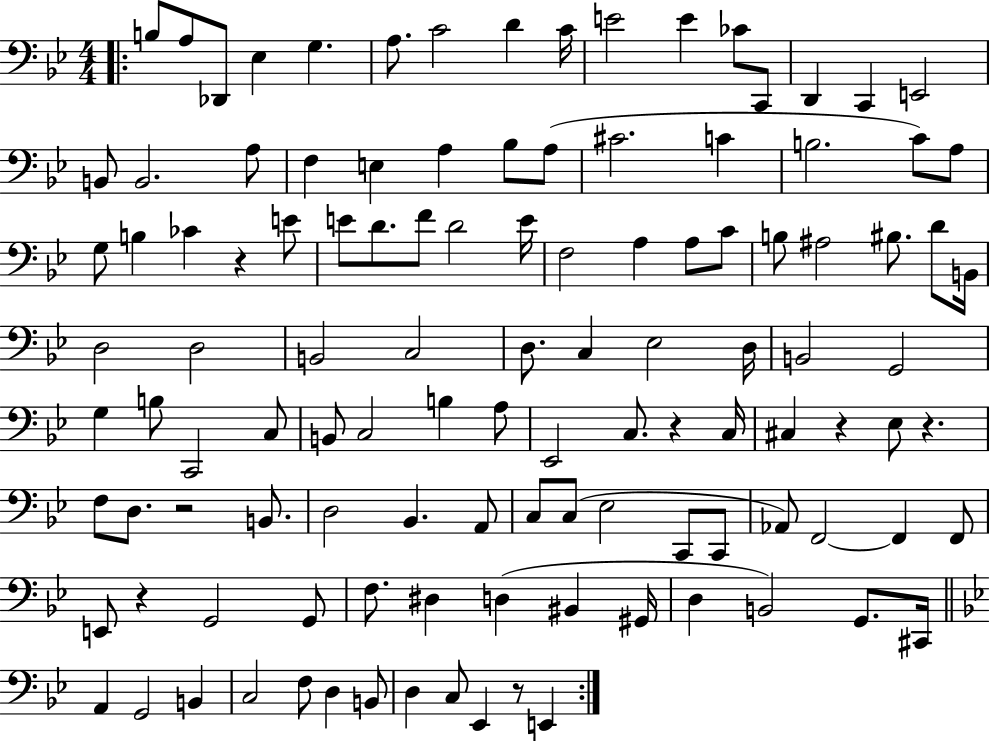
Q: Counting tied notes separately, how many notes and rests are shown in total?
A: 115